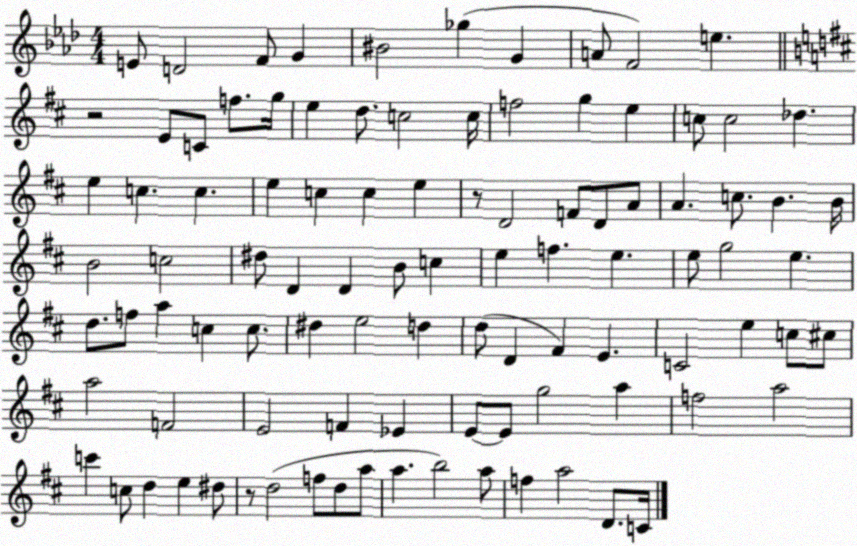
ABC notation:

X:1
T:
M:4/4
L:1/8
K:Ab
=E =D4 F G2 | ^B4 (_g2 =G2 | =A F4) =e3 ||
K:D
z4 E =C =f3/2 g/2 | e2 d3/2 =c4 =c/2 | =f4 g2 e2 | =c =c4 _d3 |
e2 =c3 =c3 | e2 =c2 =c2 e2 | z D4 =F D A | A3 =c3/2 B3 B/2 |
B4 =c4 | ^d =D2 =D2 B =c2 | e2 =f3 e3 | e g4 e3 |
d3/2 =f a2 =c2 =c3/2 | ^d2 e4 =d2 | (d D2 F2) E3 | =C4 e2 =c ^c |
a4 =F4 | E4 =F2 _E2 | E- E g4 a2 | =f4 a4 |
=c'2 =c d2 e2 ^d | z (d4 =f d a | a3 b4) a | =f2 a4 D3/2 =C/2 |]